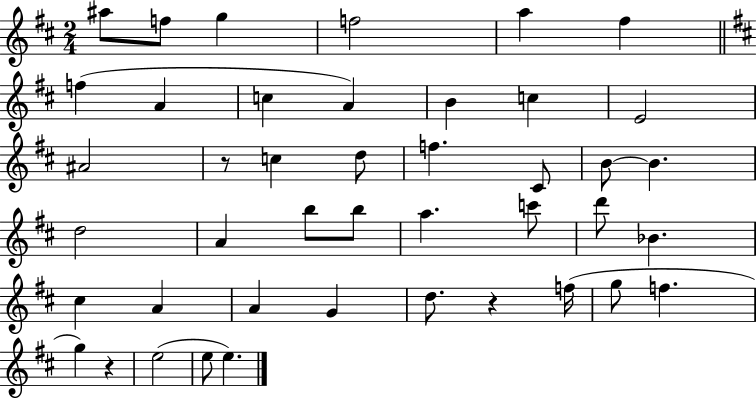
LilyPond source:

{
  \clef treble
  \numericTimeSignature
  \time 2/4
  \key d \major
  ais''8 f''8 g''4 | f''2 | a''4 fis''4 | \bar "||" \break \key b \minor f''4( a'4 | c''4 a'4) | b'4 c''4 | e'2 | \break ais'2 | r8 c''4 d''8 | f''4. cis'8 | b'8~ b'4. | \break d''2 | a'4 b''8 b''8 | a''4. c'''8 | d'''8 bes'4. | \break cis''4 a'4 | a'4 g'4 | d''8. r4 f''16( | g''8 f''4. | \break g''4) r4 | e''2( | e''8 e''4.) | \bar "|."
}